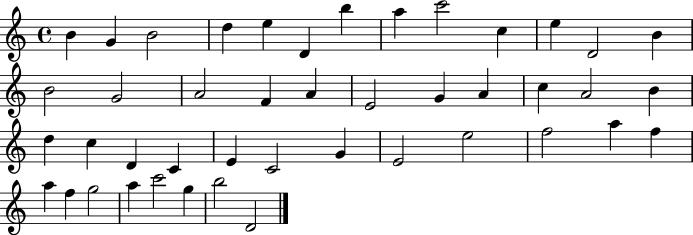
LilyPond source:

{
  \clef treble
  \time 4/4
  \defaultTimeSignature
  \key c \major
  b'4 g'4 b'2 | d''4 e''4 d'4 b''4 | a''4 c'''2 c''4 | e''4 d'2 b'4 | \break b'2 g'2 | a'2 f'4 a'4 | e'2 g'4 a'4 | c''4 a'2 b'4 | \break d''4 c''4 d'4 c'4 | e'4 c'2 g'4 | e'2 e''2 | f''2 a''4 f''4 | \break a''4 f''4 g''2 | a''4 c'''2 g''4 | b''2 d'2 | \bar "|."
}